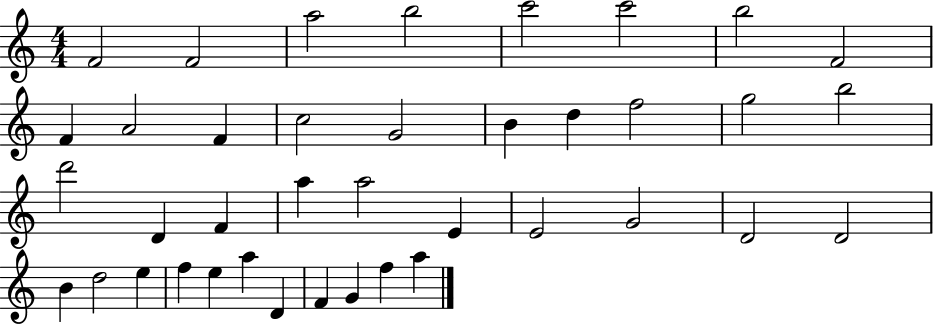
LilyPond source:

{
  \clef treble
  \numericTimeSignature
  \time 4/4
  \key c \major
  f'2 f'2 | a''2 b''2 | c'''2 c'''2 | b''2 f'2 | \break f'4 a'2 f'4 | c''2 g'2 | b'4 d''4 f''2 | g''2 b''2 | \break d'''2 d'4 f'4 | a''4 a''2 e'4 | e'2 g'2 | d'2 d'2 | \break b'4 d''2 e''4 | f''4 e''4 a''4 d'4 | f'4 g'4 f''4 a''4 | \bar "|."
}